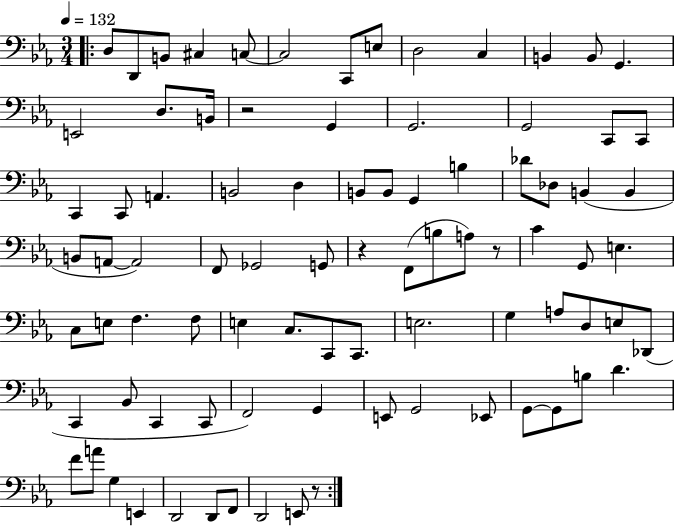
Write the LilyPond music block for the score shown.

{
  \clef bass
  \numericTimeSignature
  \time 3/4
  \key ees \major
  \tempo 4 = 132
  \repeat volta 2 { \bar ".|:" d8 d,8 b,8 cis4 c8~ | c2 c,8 e8 | d2 c4 | b,4 b,8 g,4. | \break e,2 d8. b,16 | r2 g,4 | g,2. | g,2 c,8 c,8 | \break c,4 c,8 a,4. | b,2 d4 | b,8 b,8 g,4 b4 | des'8 des8 b,4( b,4 | \break b,8 a,8~ a,2) | f,8 ges,2 g,8 | r4 f,8( b8 a8) r8 | c'4 g,8 e4. | \break c8 e8 f4. f8 | e4 c8. c,8 c,8. | e2. | g4 a8 d8 e8 des,8( | \break c,4 bes,8 c,4 c,8 | f,2) g,4 | e,8 g,2 ees,8 | g,8~ g,8 b8 d'4. | \break f'8 a'8 g4 e,4 | d,2 d,8 f,8 | d,2 e,8 r8 | }
}